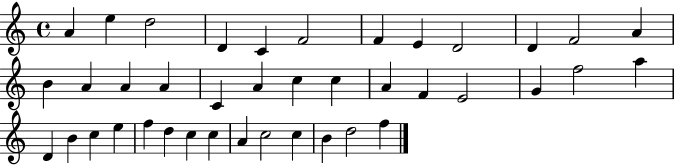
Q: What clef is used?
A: treble